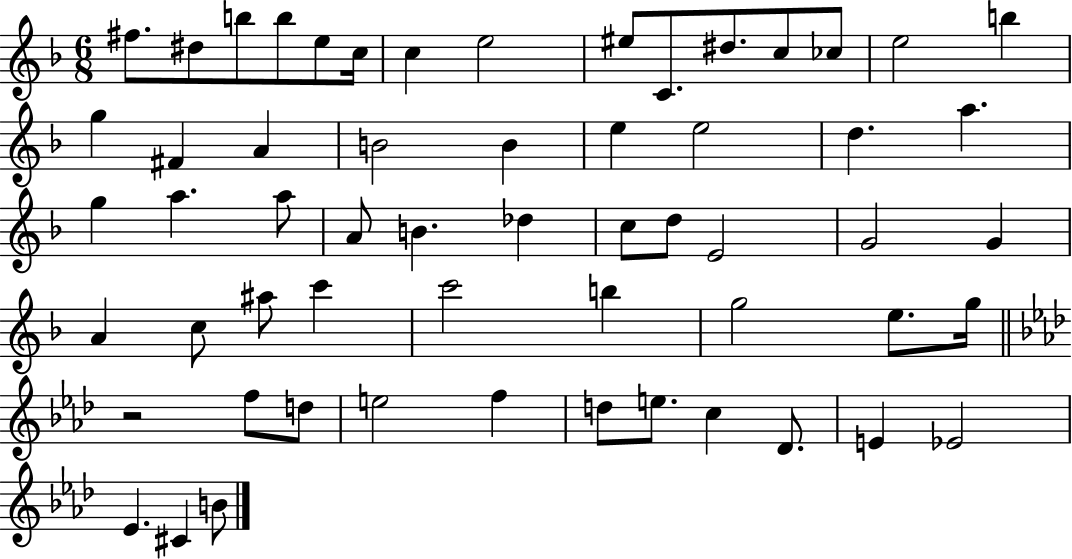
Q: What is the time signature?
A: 6/8